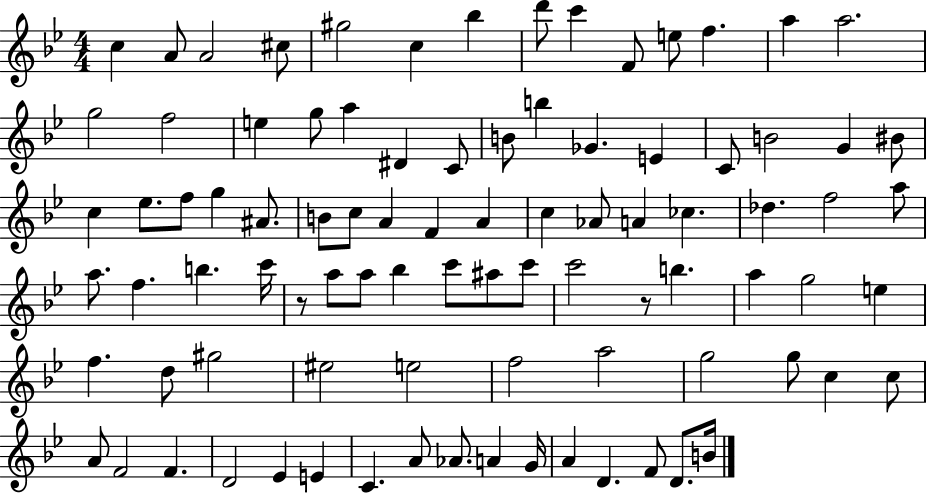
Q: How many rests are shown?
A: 2